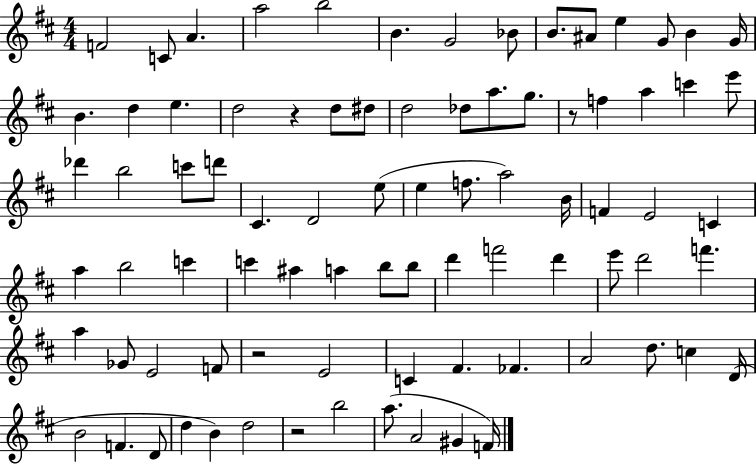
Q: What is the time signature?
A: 4/4